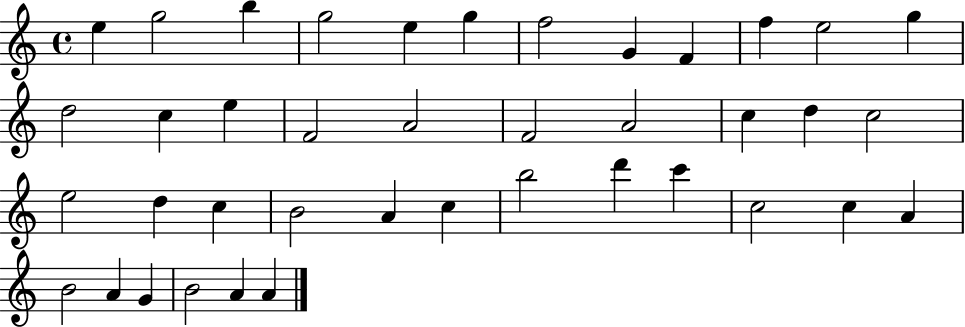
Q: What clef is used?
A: treble